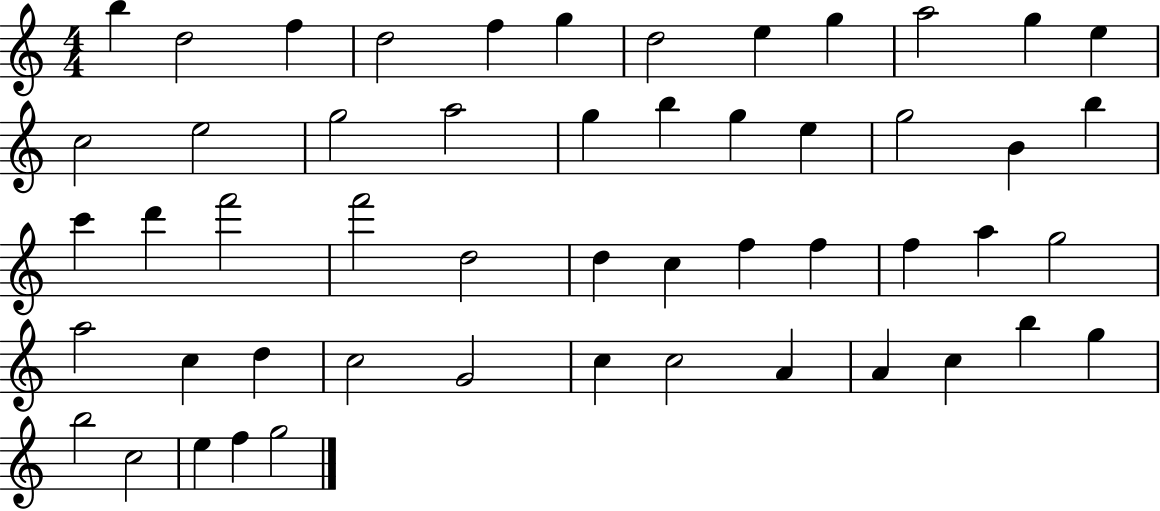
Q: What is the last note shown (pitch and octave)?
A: G5